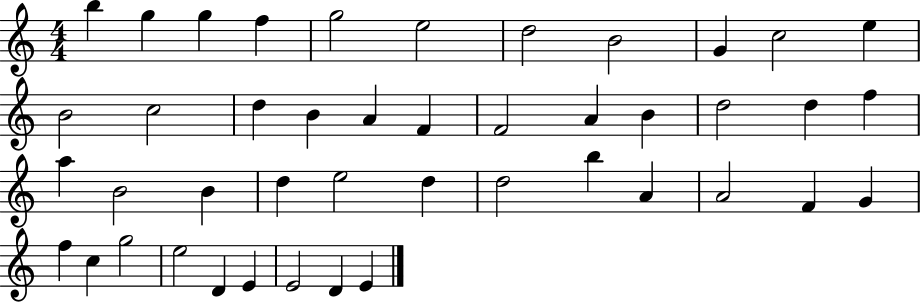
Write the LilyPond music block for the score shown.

{
  \clef treble
  \numericTimeSignature
  \time 4/4
  \key c \major
  b''4 g''4 g''4 f''4 | g''2 e''2 | d''2 b'2 | g'4 c''2 e''4 | \break b'2 c''2 | d''4 b'4 a'4 f'4 | f'2 a'4 b'4 | d''2 d''4 f''4 | \break a''4 b'2 b'4 | d''4 e''2 d''4 | d''2 b''4 a'4 | a'2 f'4 g'4 | \break f''4 c''4 g''2 | e''2 d'4 e'4 | e'2 d'4 e'4 | \bar "|."
}